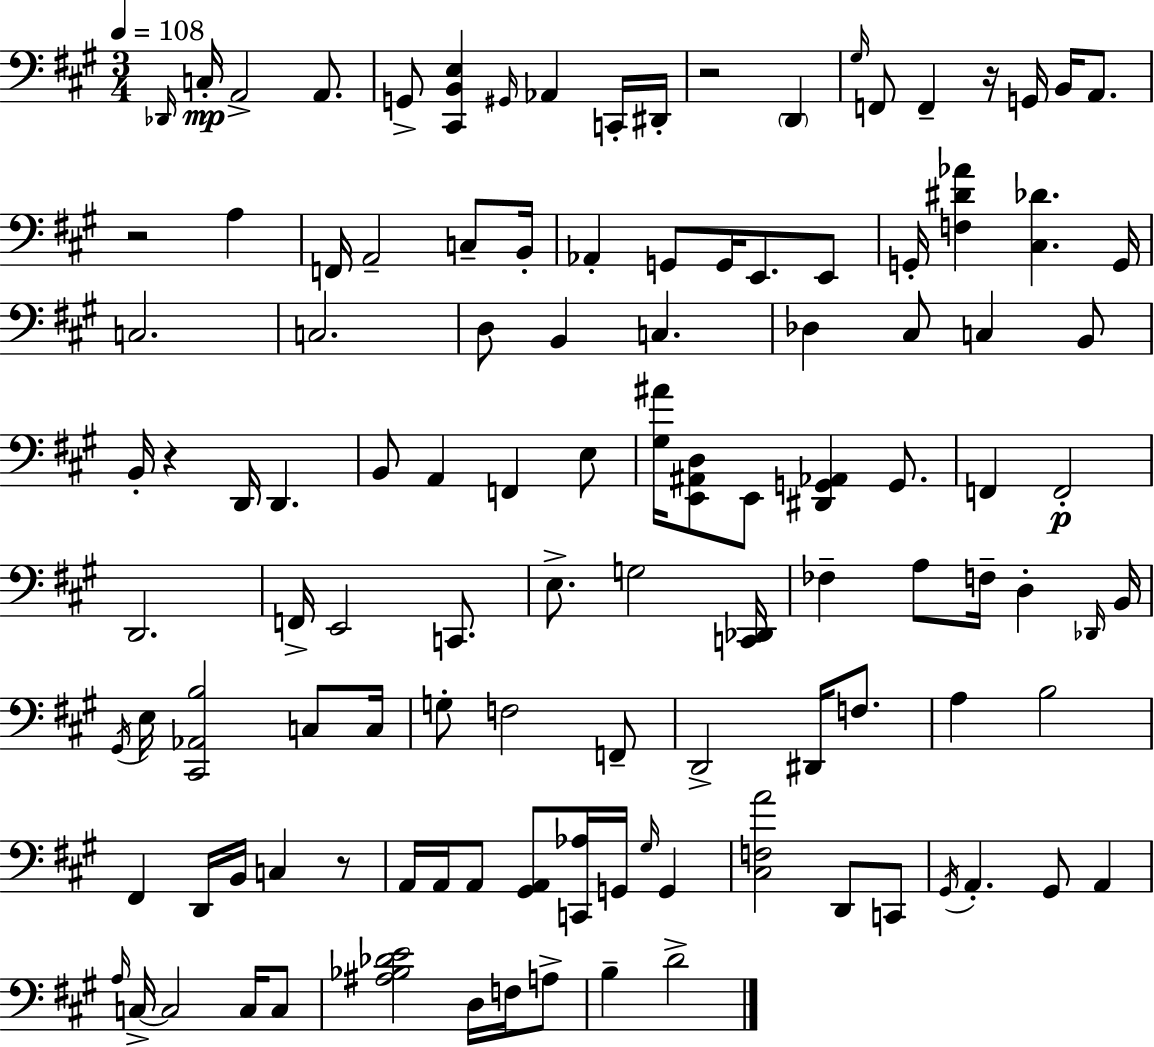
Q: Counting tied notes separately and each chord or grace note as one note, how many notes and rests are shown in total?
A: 115